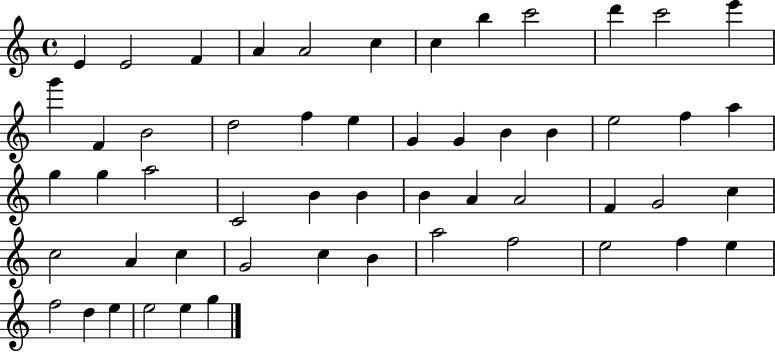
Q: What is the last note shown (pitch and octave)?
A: G5